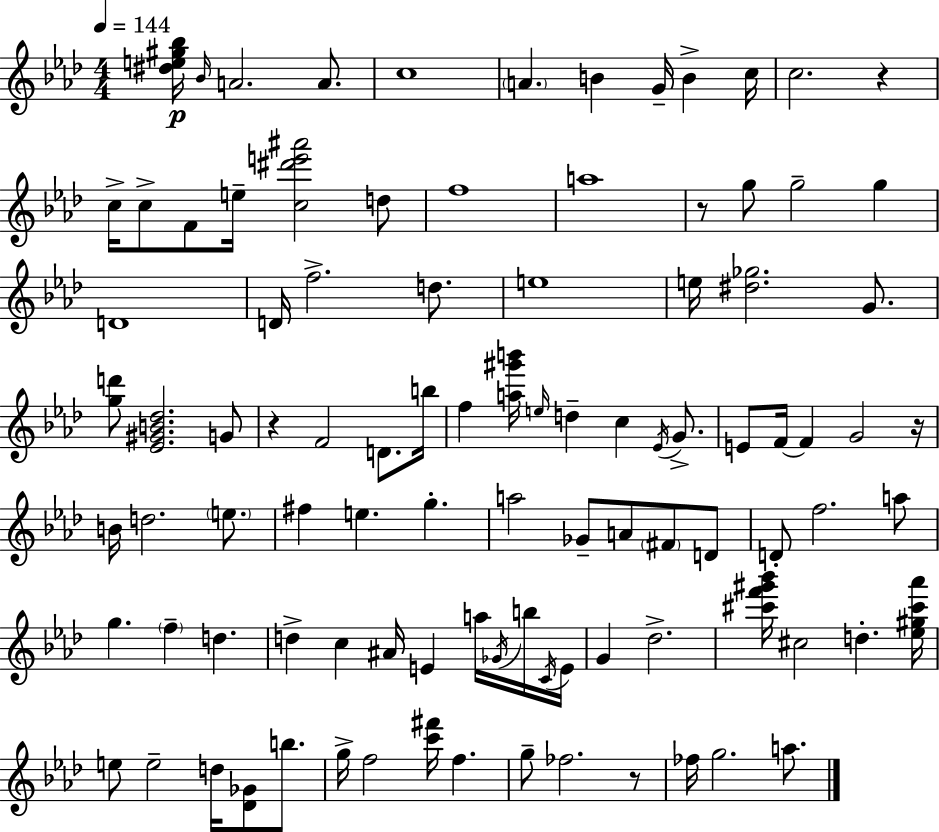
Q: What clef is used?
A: treble